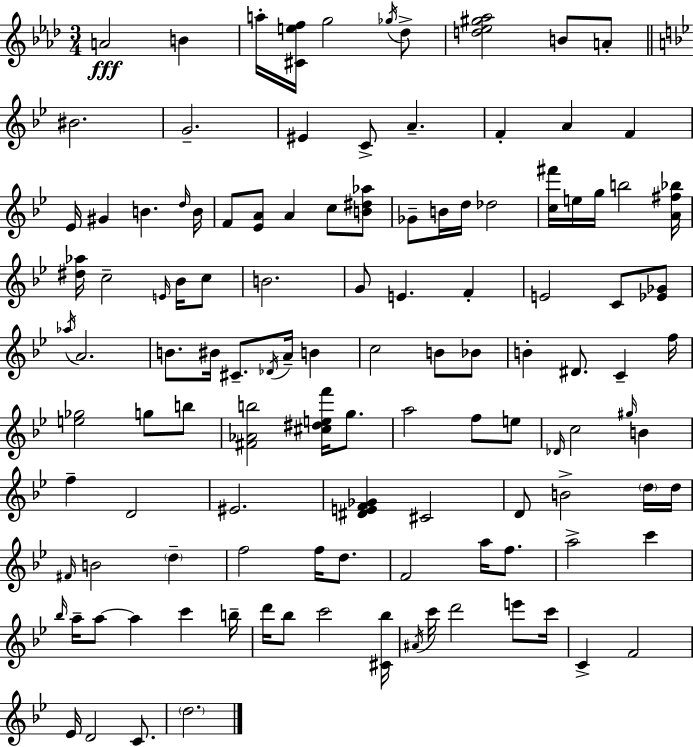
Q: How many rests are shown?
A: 0